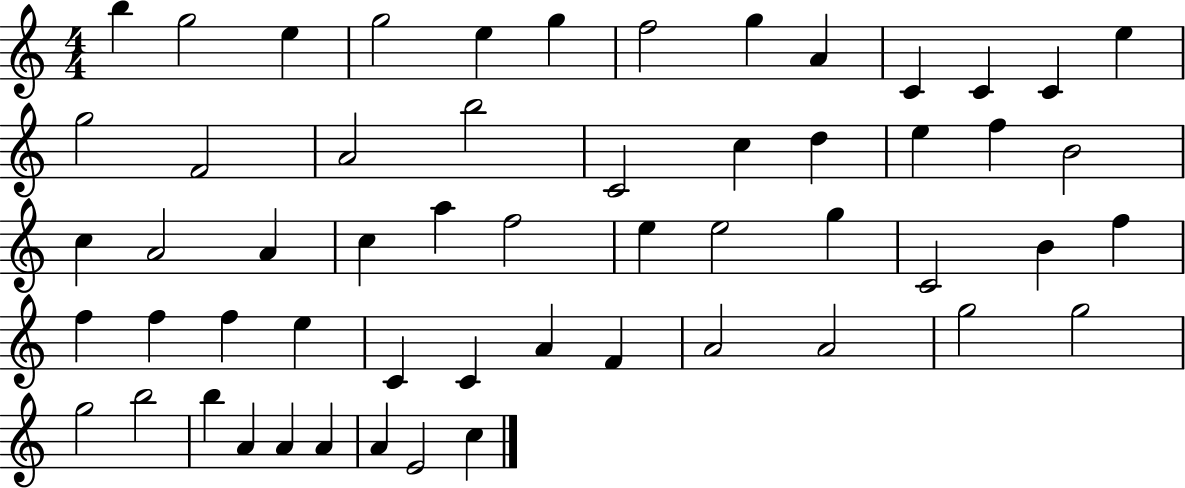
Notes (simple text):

B5/q G5/h E5/q G5/h E5/q G5/q F5/h G5/q A4/q C4/q C4/q C4/q E5/q G5/h F4/h A4/h B5/h C4/h C5/q D5/q E5/q F5/q B4/h C5/q A4/h A4/q C5/q A5/q F5/h E5/q E5/h G5/q C4/h B4/q F5/q F5/q F5/q F5/q E5/q C4/q C4/q A4/q F4/q A4/h A4/h G5/h G5/h G5/h B5/h B5/q A4/q A4/q A4/q A4/q E4/h C5/q